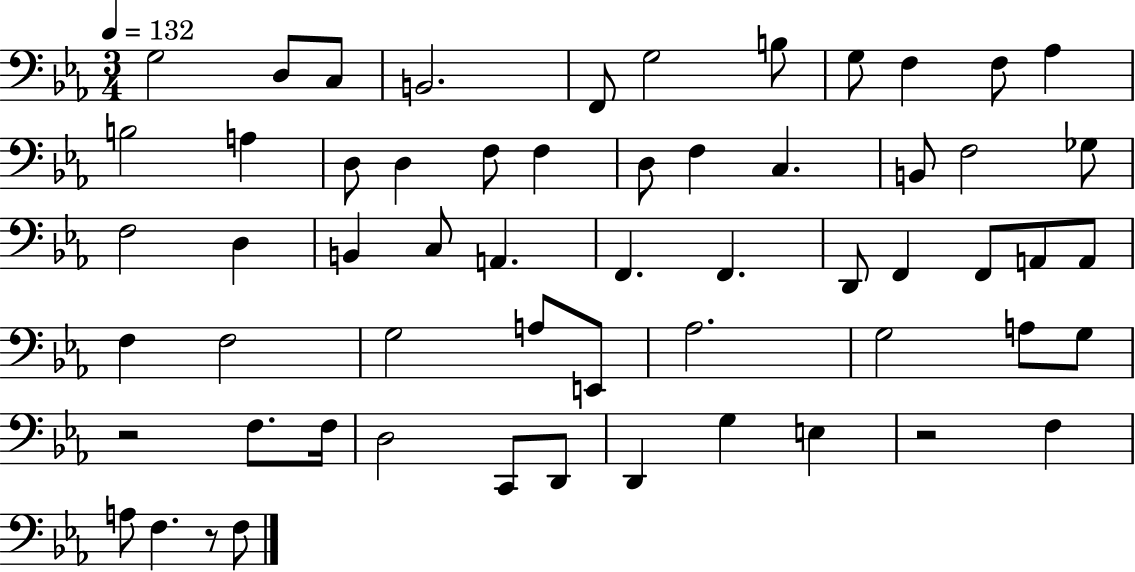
G3/h D3/e C3/e B2/h. F2/e G3/h B3/e G3/e F3/q F3/e Ab3/q B3/h A3/q D3/e D3/q F3/e F3/q D3/e F3/q C3/q. B2/e F3/h Gb3/e F3/h D3/q B2/q C3/e A2/q. F2/q. F2/q. D2/e F2/q F2/e A2/e A2/e F3/q F3/h G3/h A3/e E2/e Ab3/h. G3/h A3/e G3/e R/h F3/e. F3/s D3/h C2/e D2/e D2/q G3/q E3/q R/h F3/q A3/e F3/q. R/e F3/e